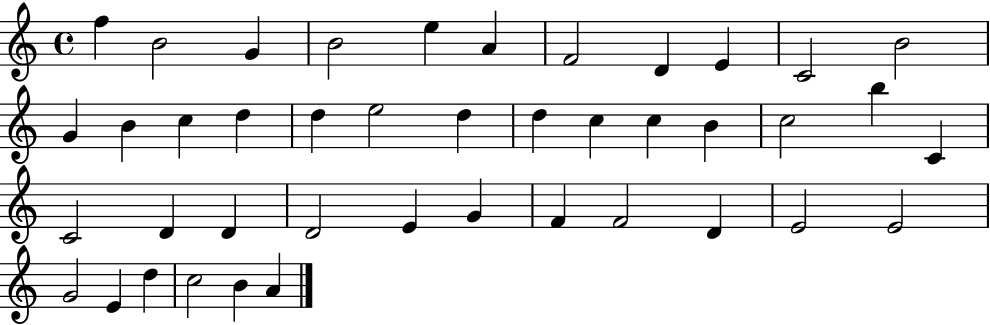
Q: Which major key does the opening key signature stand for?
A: C major